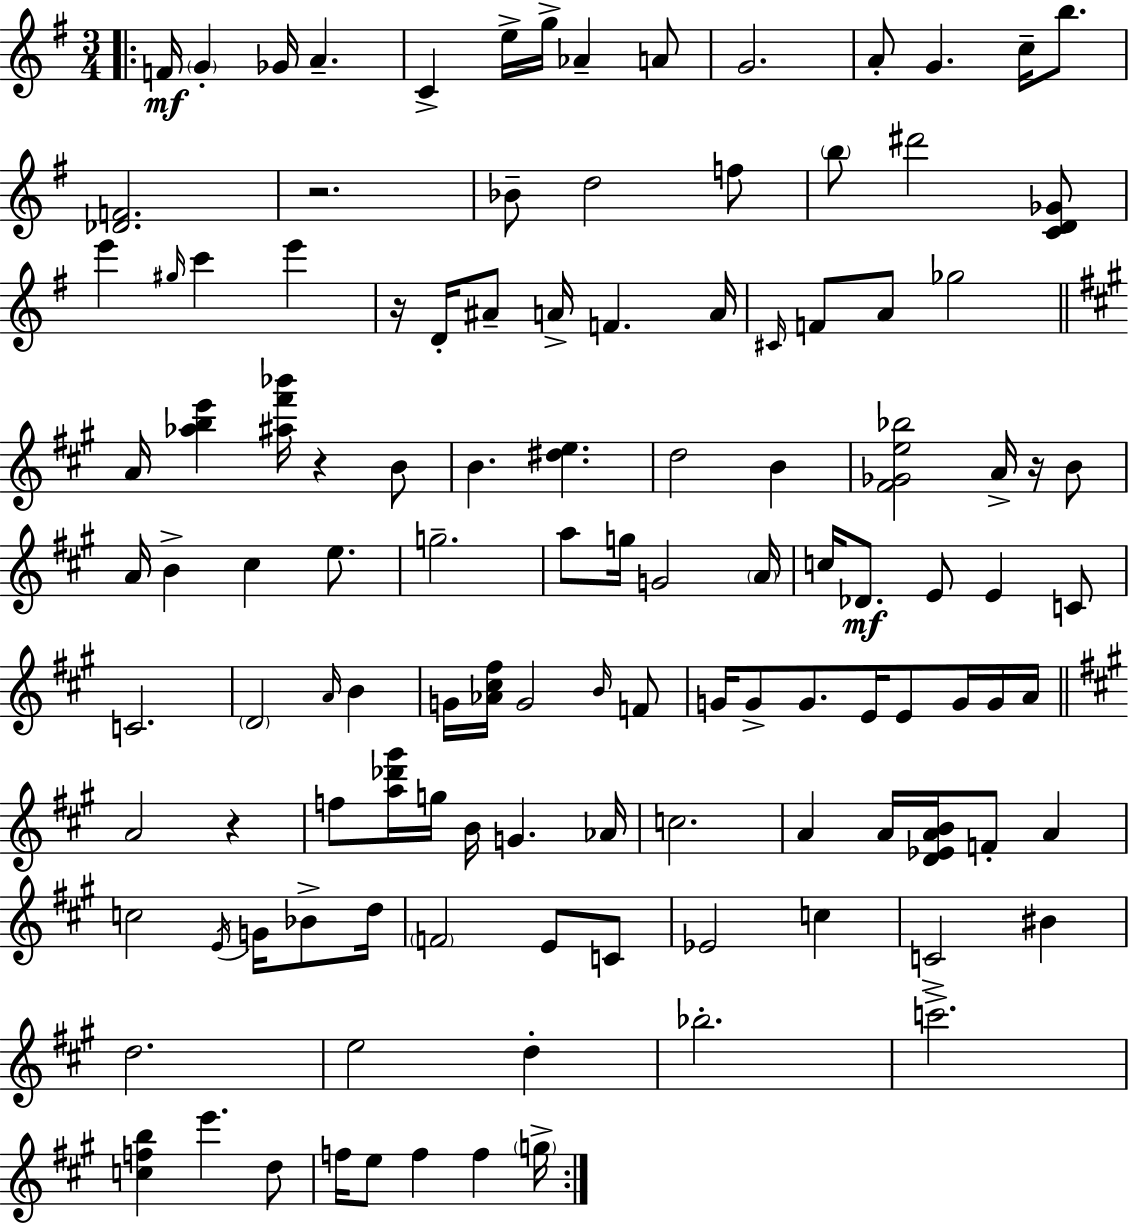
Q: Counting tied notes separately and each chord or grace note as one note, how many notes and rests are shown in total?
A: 119